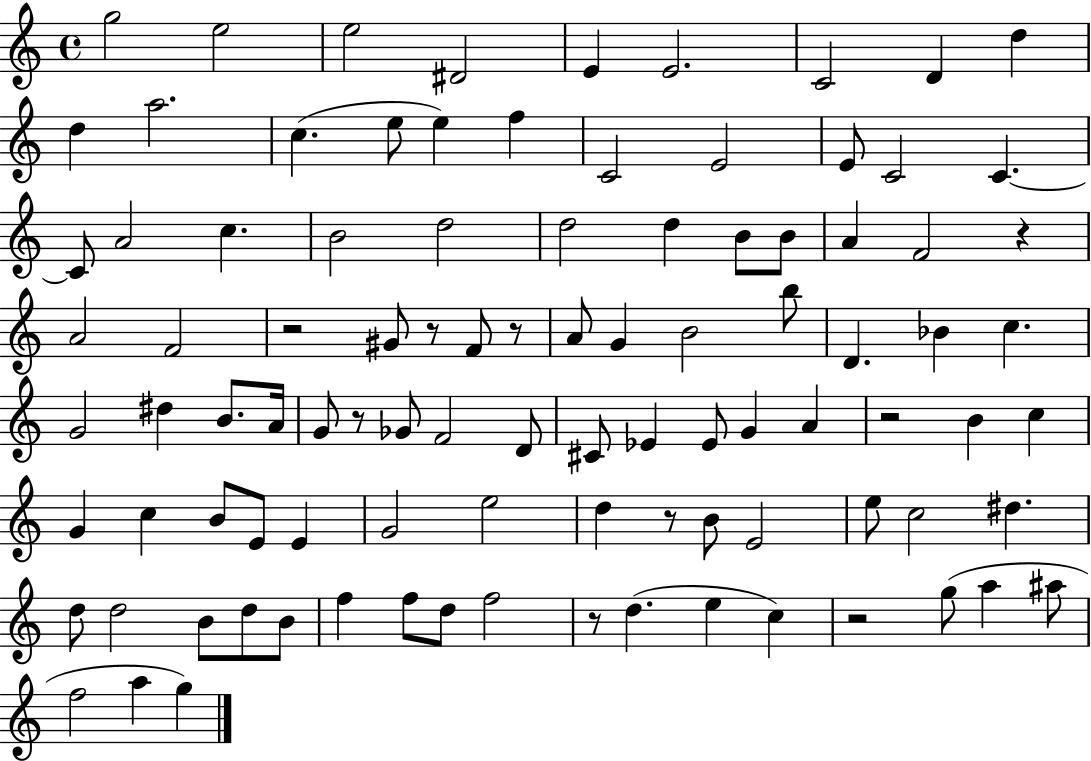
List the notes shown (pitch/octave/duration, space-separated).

G5/h E5/h E5/h D#4/h E4/q E4/h. C4/h D4/q D5/q D5/q A5/h. C5/q. E5/e E5/q F5/q C4/h E4/h E4/e C4/h C4/q. C4/e A4/h C5/q. B4/h D5/h D5/h D5/q B4/e B4/e A4/q F4/h R/q A4/h F4/h R/h G#4/e R/e F4/e R/e A4/e G4/q B4/h B5/e D4/q. Bb4/q C5/q. G4/h D#5/q B4/e. A4/s G4/e R/e Gb4/e F4/h D4/e C#4/e Eb4/q Eb4/e G4/q A4/q R/h B4/q C5/q G4/q C5/q B4/e E4/e E4/q G4/h E5/h D5/q R/e B4/e E4/h E5/e C5/h D#5/q. D5/e D5/h B4/e D5/e B4/e F5/q F5/e D5/e F5/h R/e D5/q. E5/q C5/q R/h G5/e A5/q A#5/e F5/h A5/q G5/q